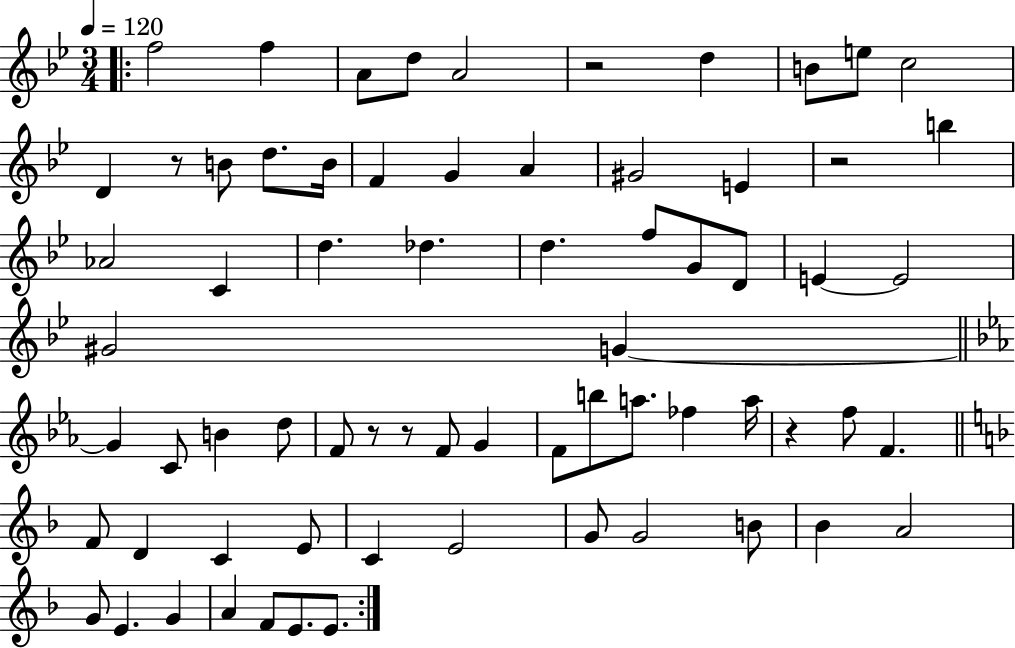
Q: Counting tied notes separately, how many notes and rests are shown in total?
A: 69